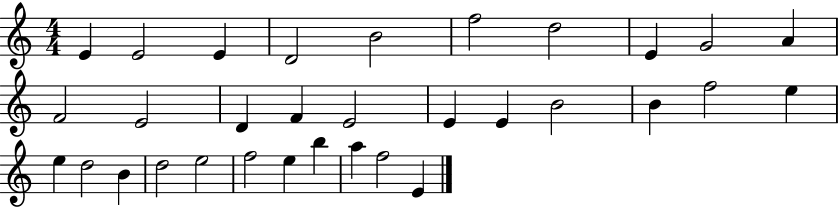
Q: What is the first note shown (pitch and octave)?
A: E4